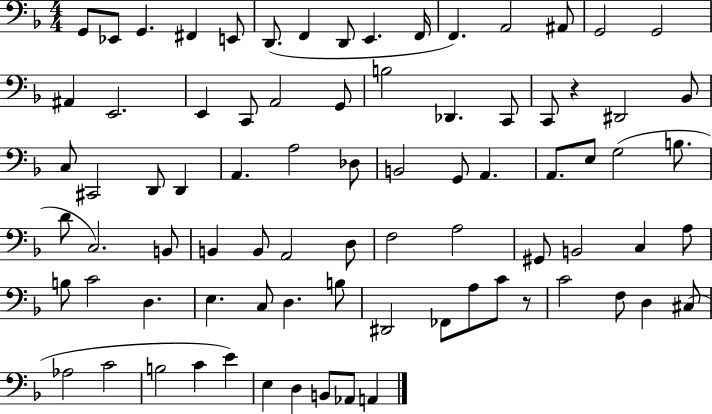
G2/e Eb2/e G2/q. F#2/q E2/e D2/e. F2/q D2/e E2/q. F2/s F2/q. A2/h A#2/e G2/h G2/h A#2/q E2/h. E2/q C2/e A2/h G2/e B3/h Db2/q. C2/e C2/e R/q D#2/h Bb2/e C3/e C#2/h D2/e D2/q A2/q. A3/h Db3/e B2/h G2/e A2/q. A2/e. E3/e G3/h B3/e. D4/e C3/h. B2/e B2/q B2/e A2/h D3/e F3/h A3/h G#2/e B2/h C3/q A3/e B3/e C4/h D3/q. E3/q. C3/e D3/q. B3/e D#2/h Fb2/e A3/e C4/e R/e C4/h F3/e D3/q C#3/e Ab3/h C4/h B3/h C4/q E4/q E3/q D3/q B2/e Ab2/e A2/q